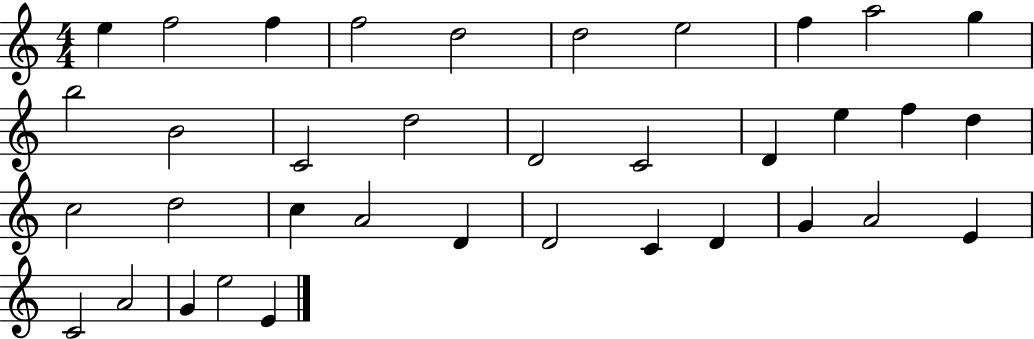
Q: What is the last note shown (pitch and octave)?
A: E4